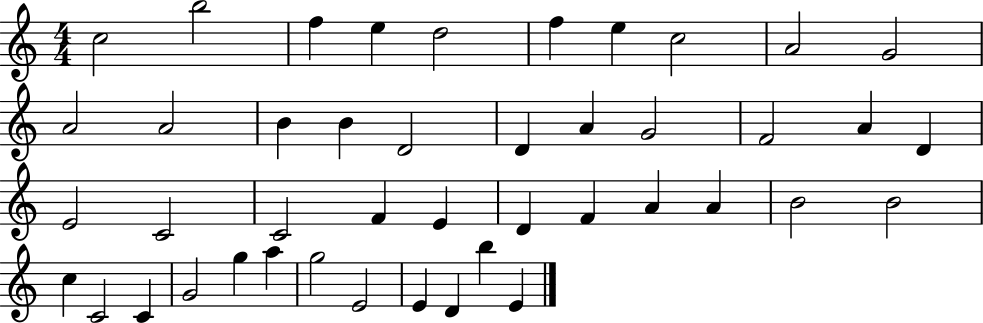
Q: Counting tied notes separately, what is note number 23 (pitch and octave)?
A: C4